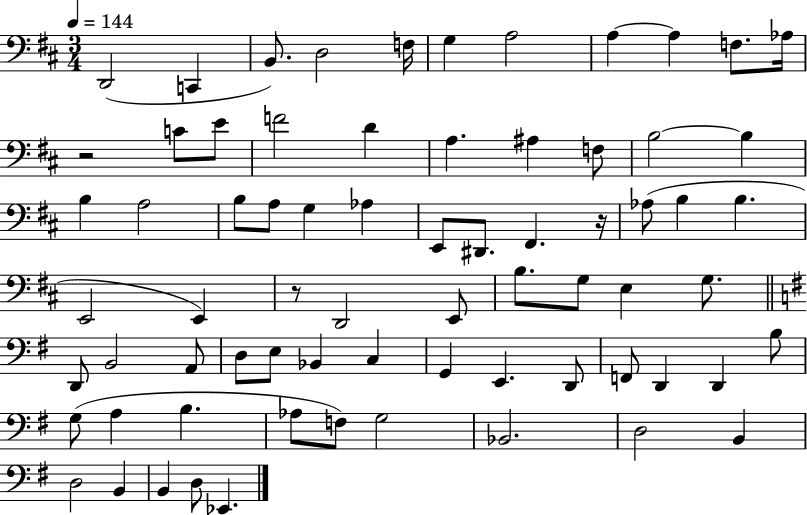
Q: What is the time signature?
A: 3/4